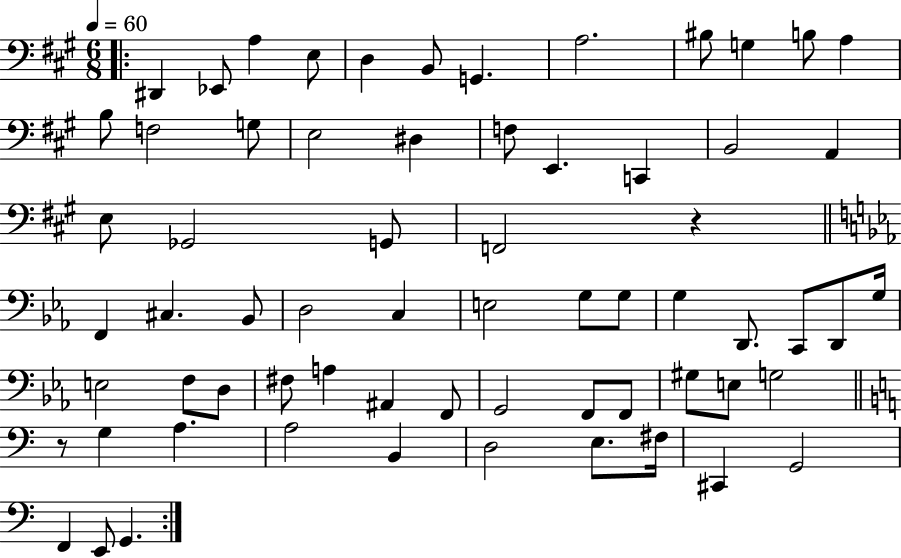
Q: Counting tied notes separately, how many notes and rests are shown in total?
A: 66